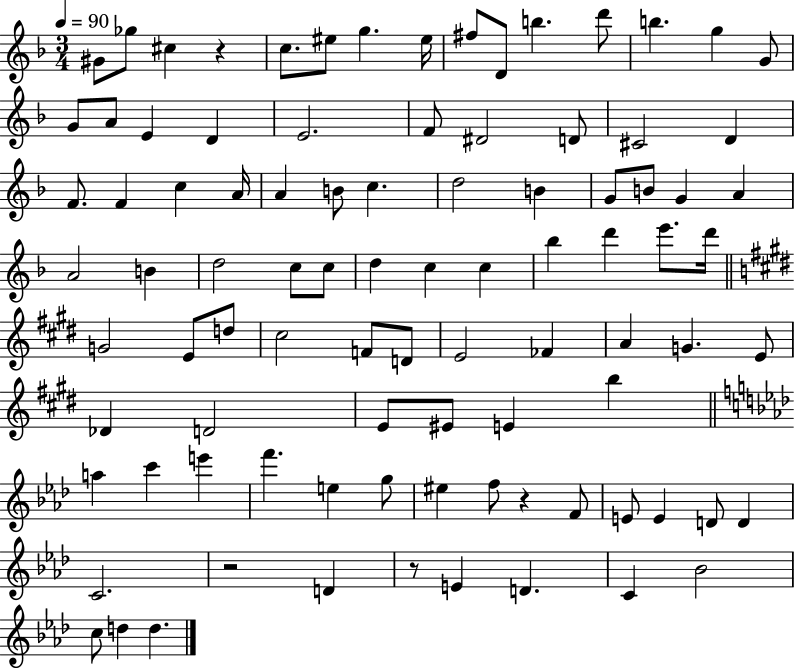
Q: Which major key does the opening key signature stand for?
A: F major